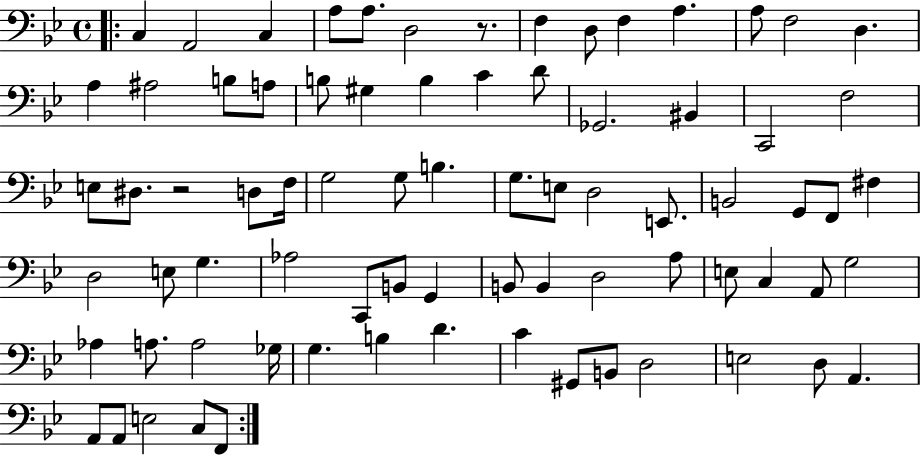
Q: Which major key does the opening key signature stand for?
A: Bb major